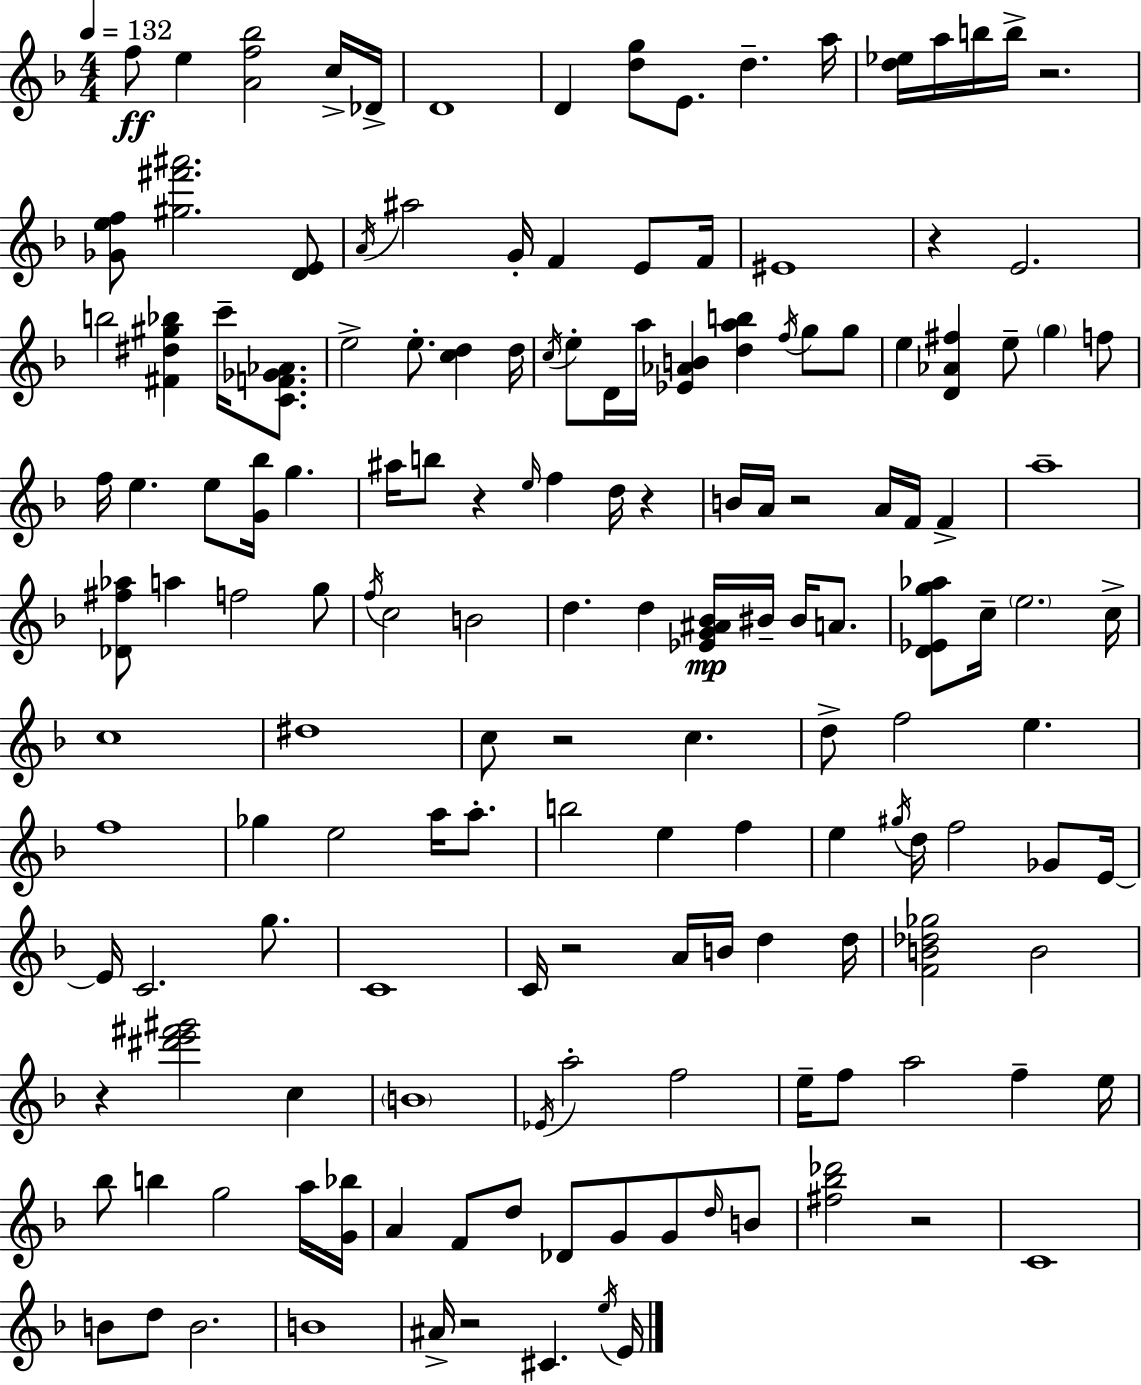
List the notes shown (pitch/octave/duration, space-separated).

F5/e E5/q [A4,F5,Bb5]/h C5/s Db4/s D4/w D4/q [D5,G5]/e E4/e. D5/q. A5/s [D5,Eb5]/s A5/s B5/s B5/s R/h. [Gb4,E5,F5]/e [G#5,F#6,A#6]/h. [D4,E4]/e {A4/s} A#5/h G4/s F4/q E4/e F4/s E#4/w R/q E4/h. B5/h [F#4,D#5,G#5,Bb5]/q C6/s [C4,F4,Gb4,Ab4]/e. E5/h E5/e. [C5,D5]/q D5/s {C5/s} E5/e D4/s A5/s [Eb4,Ab4,B4]/q [D5,A5,B5]/q {F5/s} G5/e G5/e E5/q [D4,Ab4,F#5]/q E5/e G5/q F5/e F5/s E5/q. E5/e [G4,Bb5]/s G5/q. A#5/s B5/e R/q {E5/s} F5/q D5/s R/q B4/s A4/s R/h A4/s F4/s F4/q A5/w [Db4,F#5,Ab5]/e A5/q F5/h G5/e {F5/s} C5/h B4/h D5/q. D5/q [Eb4,G4,A#4,Bb4]/s B#4/s B#4/s A4/e. [D4,Eb4,G5,Ab5]/e C5/s E5/h. C5/s C5/w D#5/w C5/e R/h C5/q. D5/e F5/h E5/q. F5/w Gb5/q E5/h A5/s A5/e. B5/h E5/q F5/q E5/q {G#5/s} D5/s F5/h Gb4/e E4/s E4/s C4/h. G5/e. C4/w C4/s R/h A4/s B4/s D5/q D5/s [F4,B4,Db5,Gb5]/h B4/h R/q [D#6,E6,F#6,G#6]/h C5/q B4/w {Eb4/s} A5/h F5/h E5/s F5/e A5/h F5/q E5/s Bb5/e B5/q G5/h A5/s [G4,Bb5]/s A4/q F4/e D5/e Db4/e G4/e G4/e {D5/s} B4/e [F#5,Bb5,Db6]/h R/h C4/w B4/e D5/e B4/h. B4/w A#4/s R/h C#4/q. {E5/s} E4/s